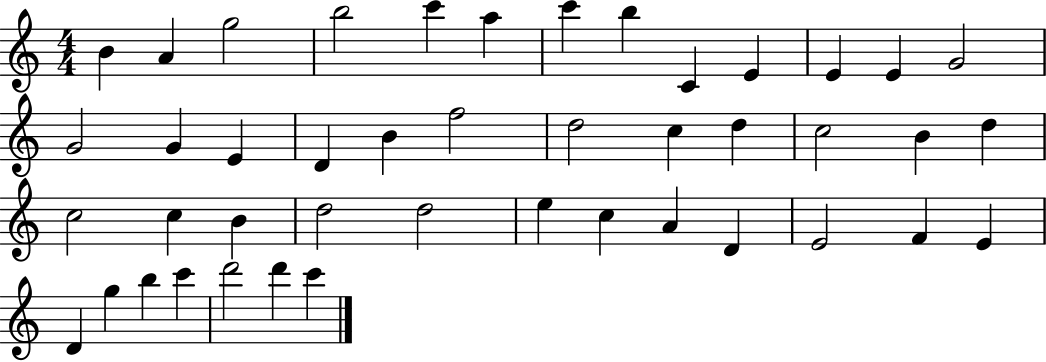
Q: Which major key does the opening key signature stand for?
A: C major